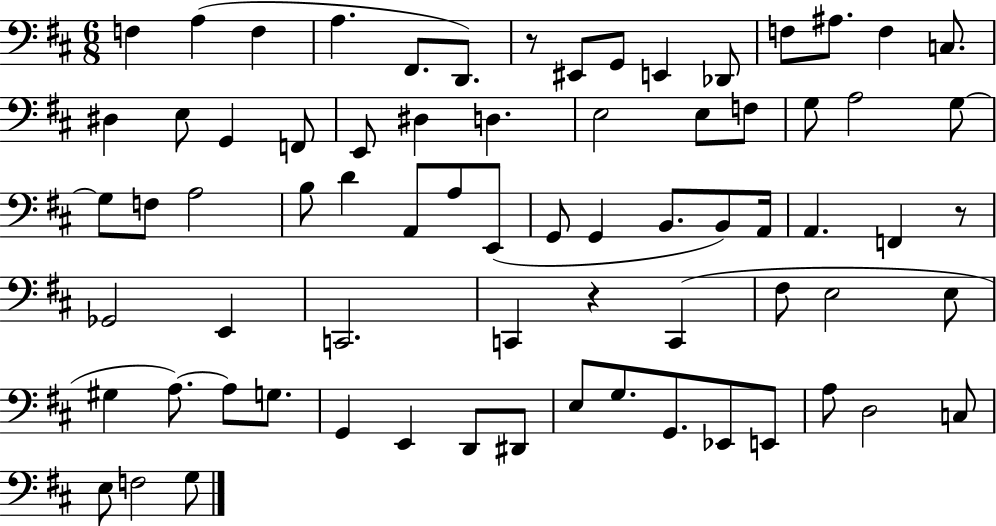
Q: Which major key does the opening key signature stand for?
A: D major